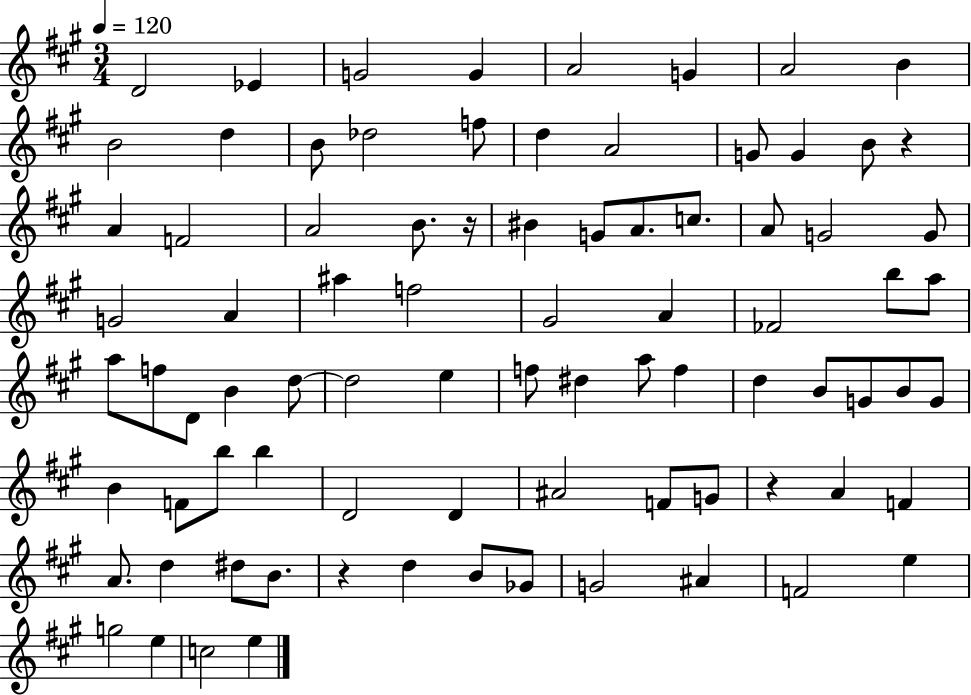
X:1
T:
M:3/4
L:1/8
Q:1/4=120
K:A
D4 _E2 | =G4 =G2 | A4 =G2 | A4 B2 |
B4 d2 | B _d4 =f | d2 A4 | =G =G2 B z2 |
A2 =F4 | A4 B3/2 z/2 | ^B2 =G A3/2 =c3/2 | A =G4 =G |
=G4 A2 | ^a2 =f4 | G4 A2 | _F4 b a |
a =f D B2 d- | d4 e2 | =f ^d2 a =f2 | d2 B =G B =G |
B2 =F b b2 | D4 D2 | ^A4 =F =G | z2 A2 =F2 |
A3/2 d2 ^d B3/2 | z2 d2 B _G | =G4 ^A2 | =F4 e2 |
=g4 e2 | =c4 e2 |]